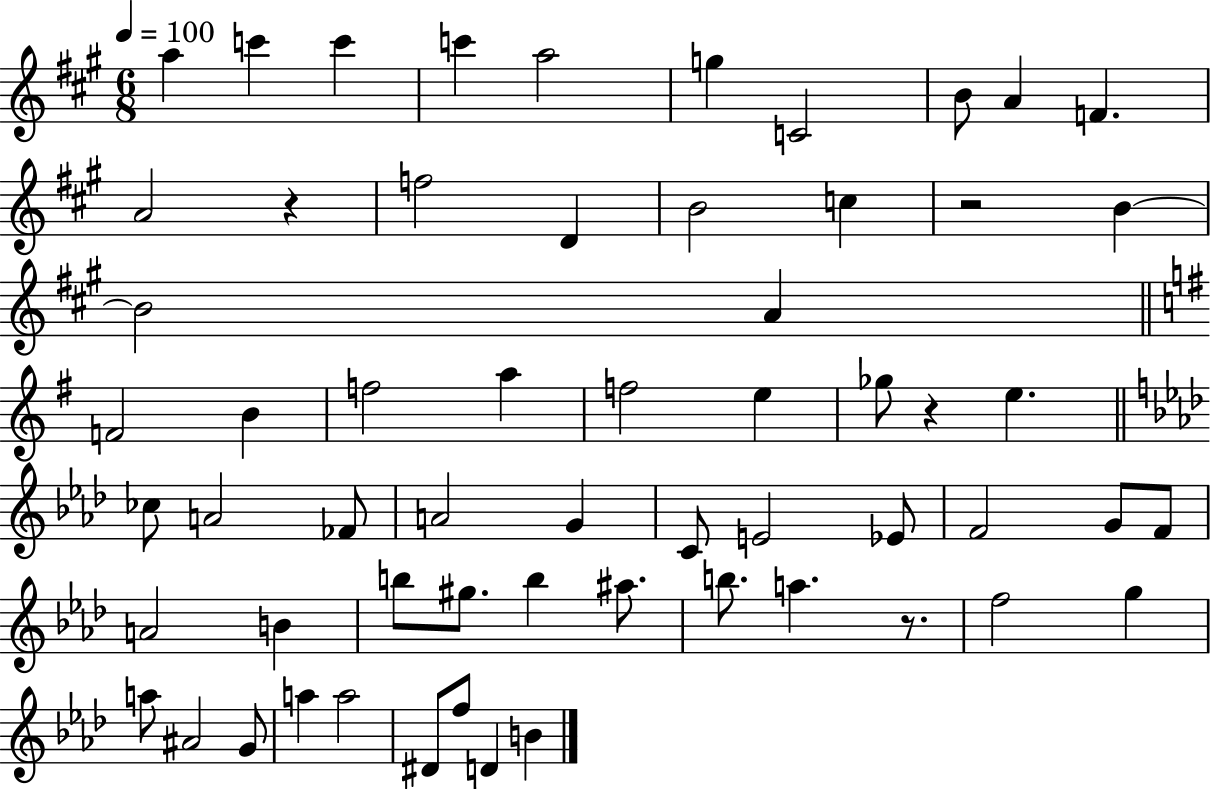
A5/q C6/q C6/q C6/q A5/h G5/q C4/h B4/e A4/q F4/q. A4/h R/q F5/h D4/q B4/h C5/q R/h B4/q B4/h A4/q F4/h B4/q F5/h A5/q F5/h E5/q Gb5/e R/q E5/q. Cb5/e A4/h Fb4/e A4/h G4/q C4/e E4/h Eb4/e F4/h G4/e F4/e A4/h B4/q B5/e G#5/e. B5/q A#5/e. B5/e. A5/q. R/e. F5/h G5/q A5/e A#4/h G4/e A5/q A5/h D#4/e F5/e D4/q B4/q